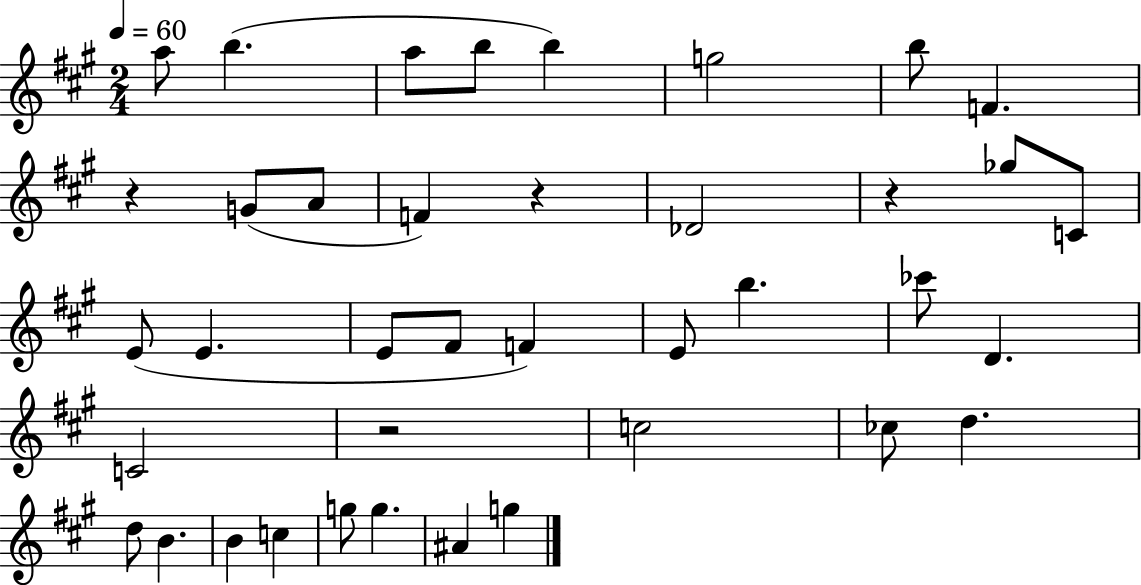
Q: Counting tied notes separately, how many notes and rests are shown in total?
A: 39